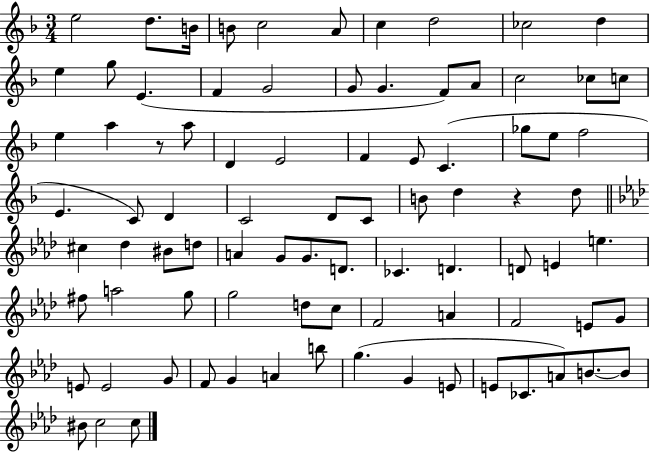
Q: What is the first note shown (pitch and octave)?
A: E5